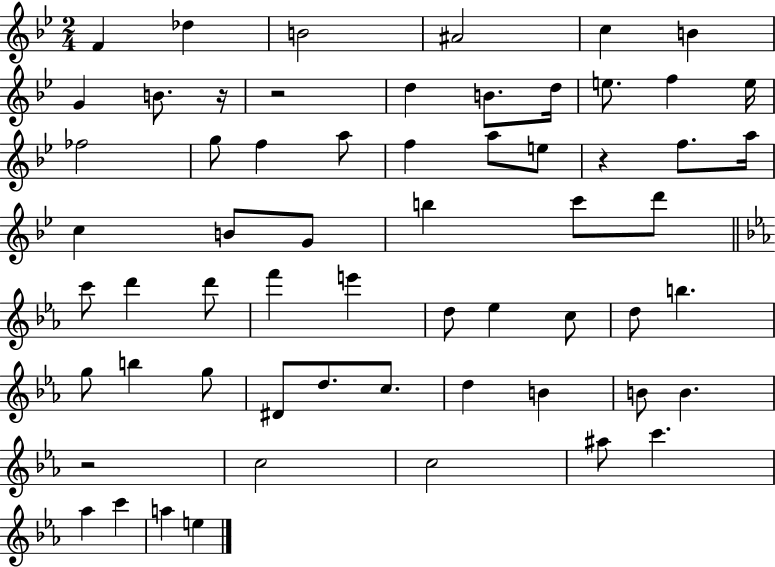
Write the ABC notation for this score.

X:1
T:
M:2/4
L:1/8
K:Bb
F2 _d2 | =B4 | ^A4 | c2 =B2 |
G2 =B3/2 z/2 | z4 | d2 =B3/2 d/2 | =e3/2 f2 =e/2 |
_f4 | g f2 a | f2 a =e | z2 f3/2 a/2 |
c2 =B G | =b2 c' d' ||
K:Eb
c' d'2 d' | f'2 =e'2 | d e2 c | d =b3 |
g =b2 g | ^D =d3/2 c3/2 | d2 =B2 | =B =B3 |
z4 | c4 | c4 | ^a c'3 |
a2 c'2 | =a2 =e2 |]